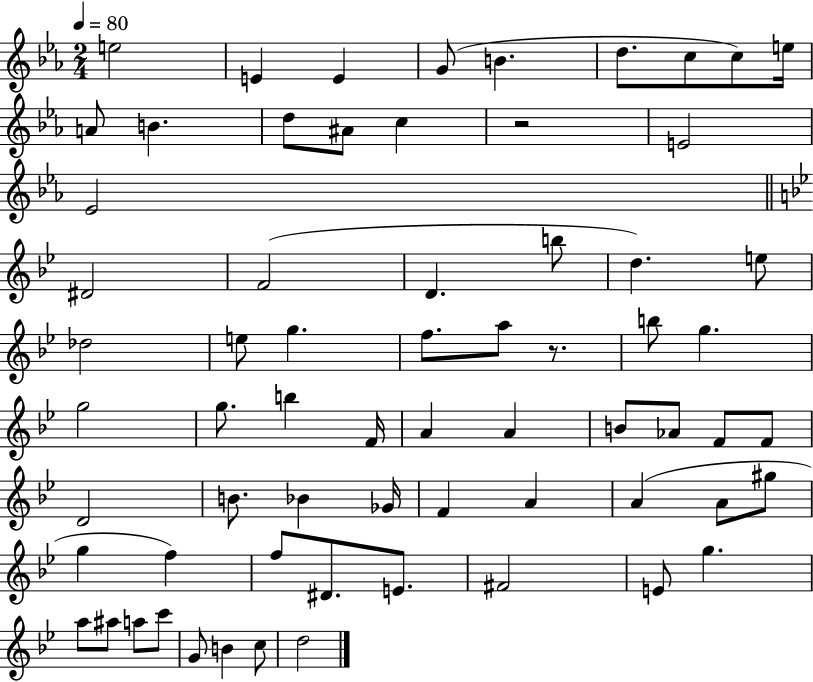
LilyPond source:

{
  \clef treble
  \numericTimeSignature
  \time 2/4
  \key ees \major
  \tempo 4 = 80
  e''2 | e'4 e'4 | g'8( b'4. | d''8. c''8 c''8) e''16 | \break a'8 b'4. | d''8 ais'8 c''4 | r2 | e'2 | \break ees'2 | \bar "||" \break \key bes \major dis'2 | f'2( | d'4. b''8 | d''4.) e''8 | \break des''2 | e''8 g''4. | f''8. a''8 r8. | b''8 g''4. | \break g''2 | g''8. b''4 f'16 | a'4 a'4 | b'8 aes'8 f'8 f'8 | \break d'2 | b'8. bes'4 ges'16 | f'4 a'4 | a'4( a'8 gis''8 | \break g''4 f''4) | f''8 dis'8. e'8. | fis'2 | e'8 g''4. | \break a''8 ais''8 a''8 c'''8 | g'8 b'4 c''8 | d''2 | \bar "|."
}